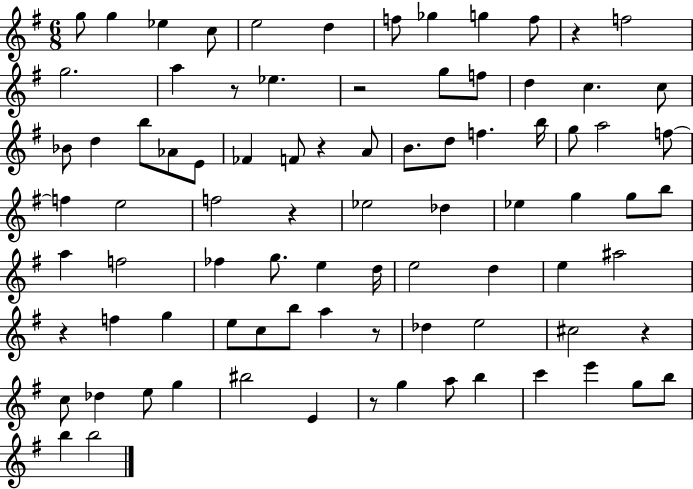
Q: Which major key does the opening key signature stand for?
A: G major